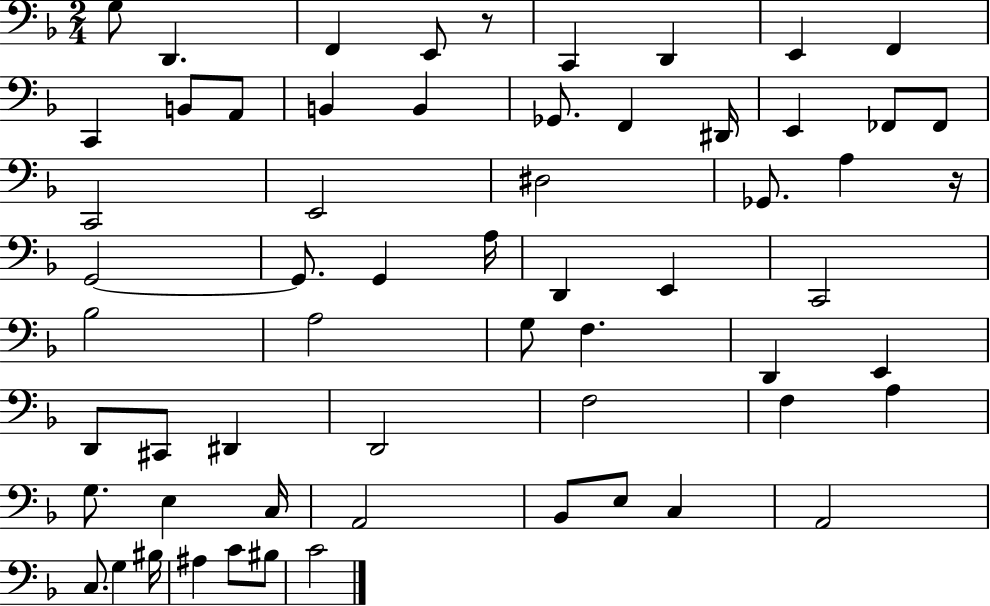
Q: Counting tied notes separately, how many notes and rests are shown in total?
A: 61